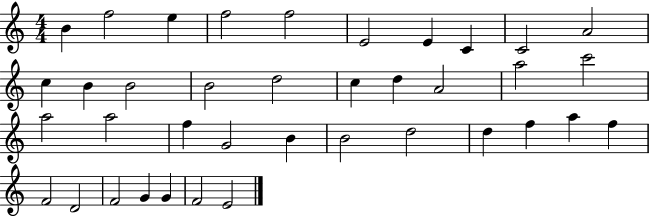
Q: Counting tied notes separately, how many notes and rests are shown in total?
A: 38